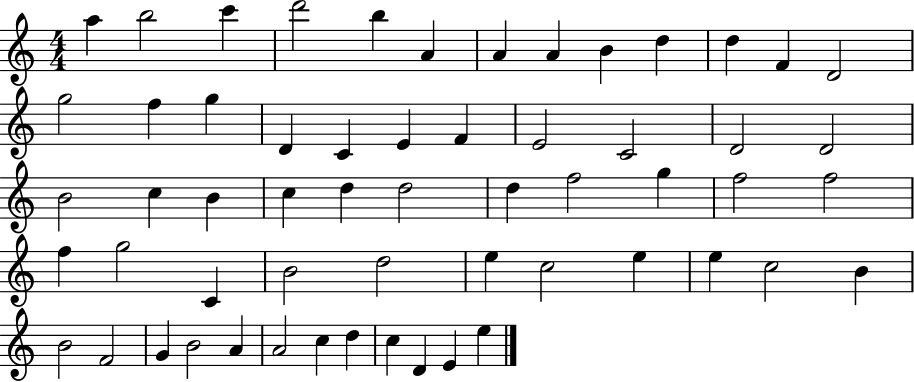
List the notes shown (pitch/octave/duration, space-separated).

A5/q B5/h C6/q D6/h B5/q A4/q A4/q A4/q B4/q D5/q D5/q F4/q D4/h G5/h F5/q G5/q D4/q C4/q E4/q F4/q E4/h C4/h D4/h D4/h B4/h C5/q B4/q C5/q D5/q D5/h D5/q F5/h G5/q F5/h F5/h F5/q G5/h C4/q B4/h D5/h E5/q C5/h E5/q E5/q C5/h B4/q B4/h F4/h G4/q B4/h A4/q A4/h C5/q D5/q C5/q D4/q E4/q E5/q